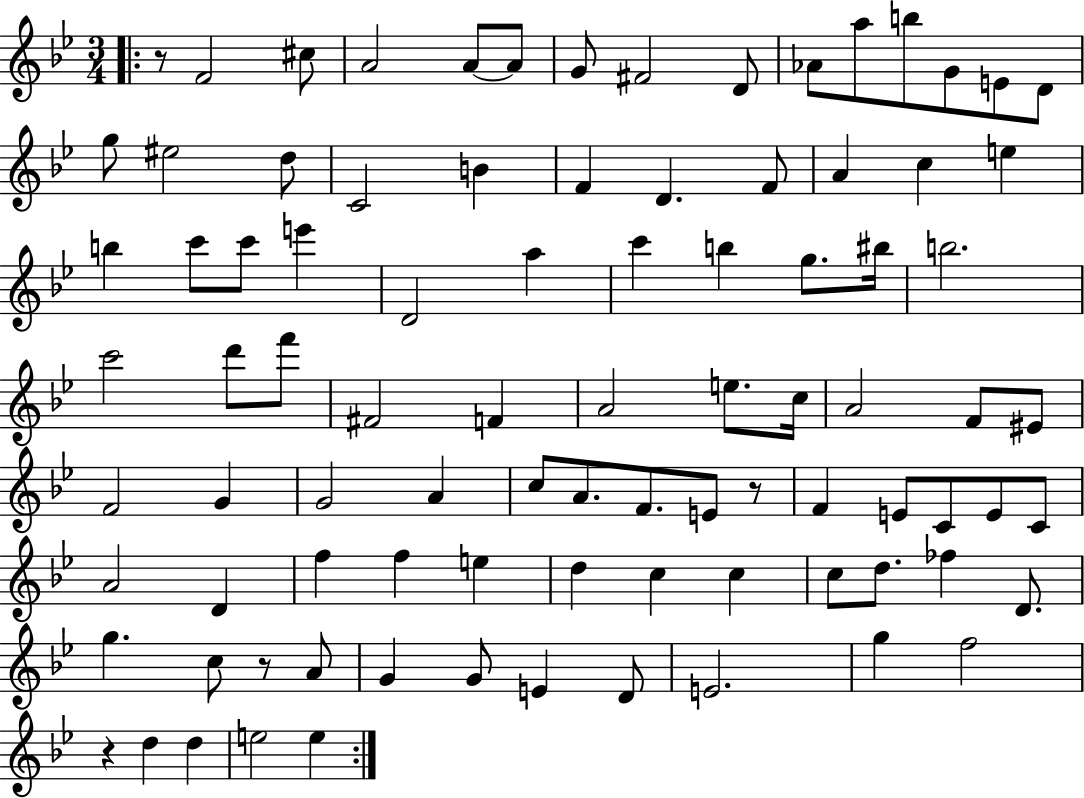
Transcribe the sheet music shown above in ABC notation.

X:1
T:
M:3/4
L:1/8
K:Bb
|: z F4 ^c | A4 A- A | G ^F4 D | _A =a =b G =E D |
g ^e4 d | C4 =B2 | F2 D3 F | A2 c2 =e2 |
=b2 c' c' =e'2 | D4 a2 | c'2 =b2 g3/2 ^b/2 | =b6 |
c'4 d' f' | ^F4 =F2 | A4 =e3/2 c/2 | A4 F ^E |
F4 G2 | G4 A2 | c A3/2 F3/2 =E z | F2 =E C =E C |
A4 D2 | f2 f2 =e2 | d2 c2 c2 | c d3/2 _f2 D3/2 |
g3 c z A | G2 G =E2 D | =E6 | g2 f4 |
z2 d2 d2 | =e4 =e2 :|